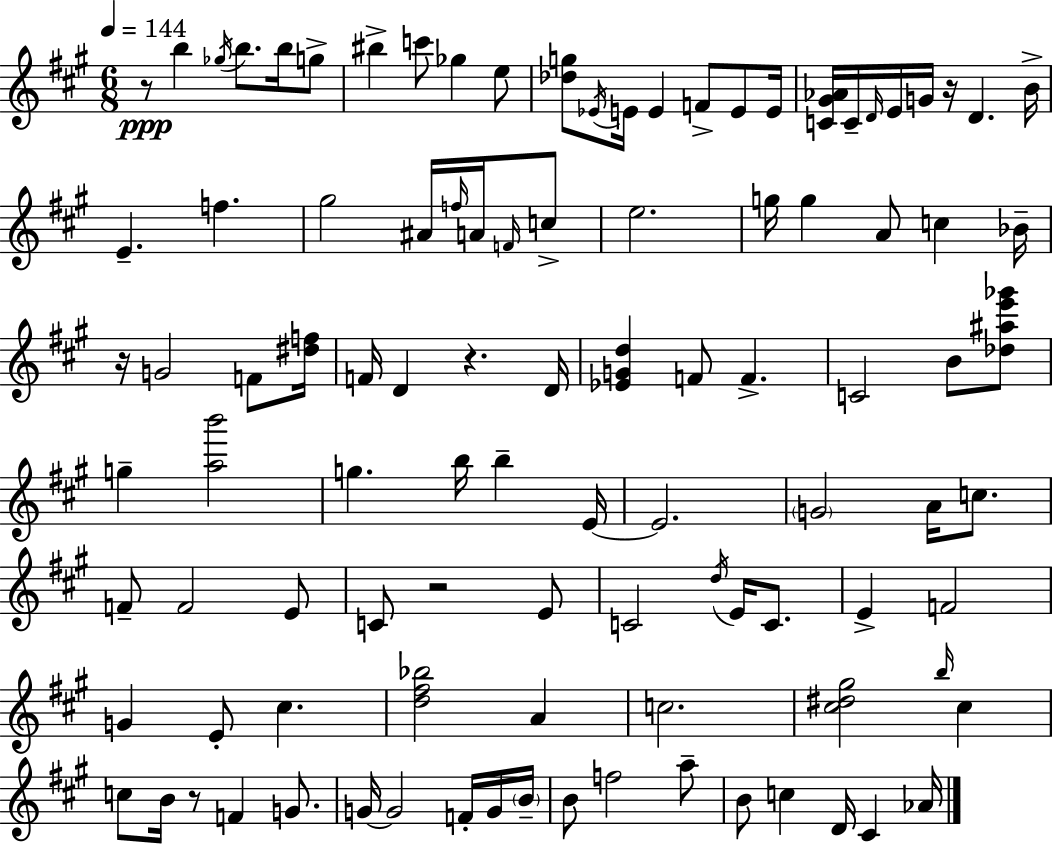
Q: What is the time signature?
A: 6/8